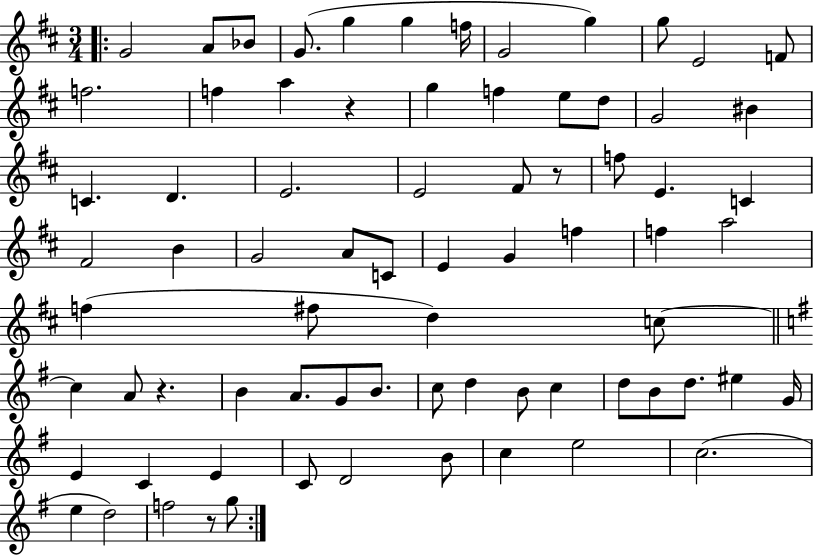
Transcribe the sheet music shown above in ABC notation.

X:1
T:
M:3/4
L:1/8
K:D
|: G4 A _B | (G3/2 g2 g2 =f/2 | G4 g2) | g E4 =F |
=f6 | =f2 a2 z2 | g2 =f2 e d | G4 ^B2 |
=C3 D3 | E6 | E4 F z | =f E3 =C2 |
F4 B2 | G4 A =C | E2 G2 =f2 | =f2 a4 |
(=f2 ^f d2) =c- ||
K:G
c2 A z3 | B2 A3/2 G B3/2 | c d2 B c2 | d B d3/2 ^e2 G/2 |
E2 C2 E2 | C D4 B | c2 e4 | (c6 |
e2 d4) | =f4 z g :|